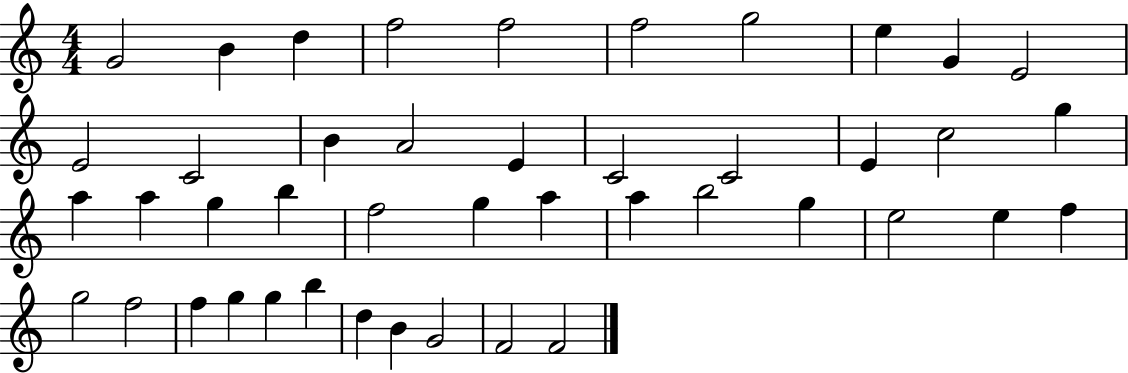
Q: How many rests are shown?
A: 0